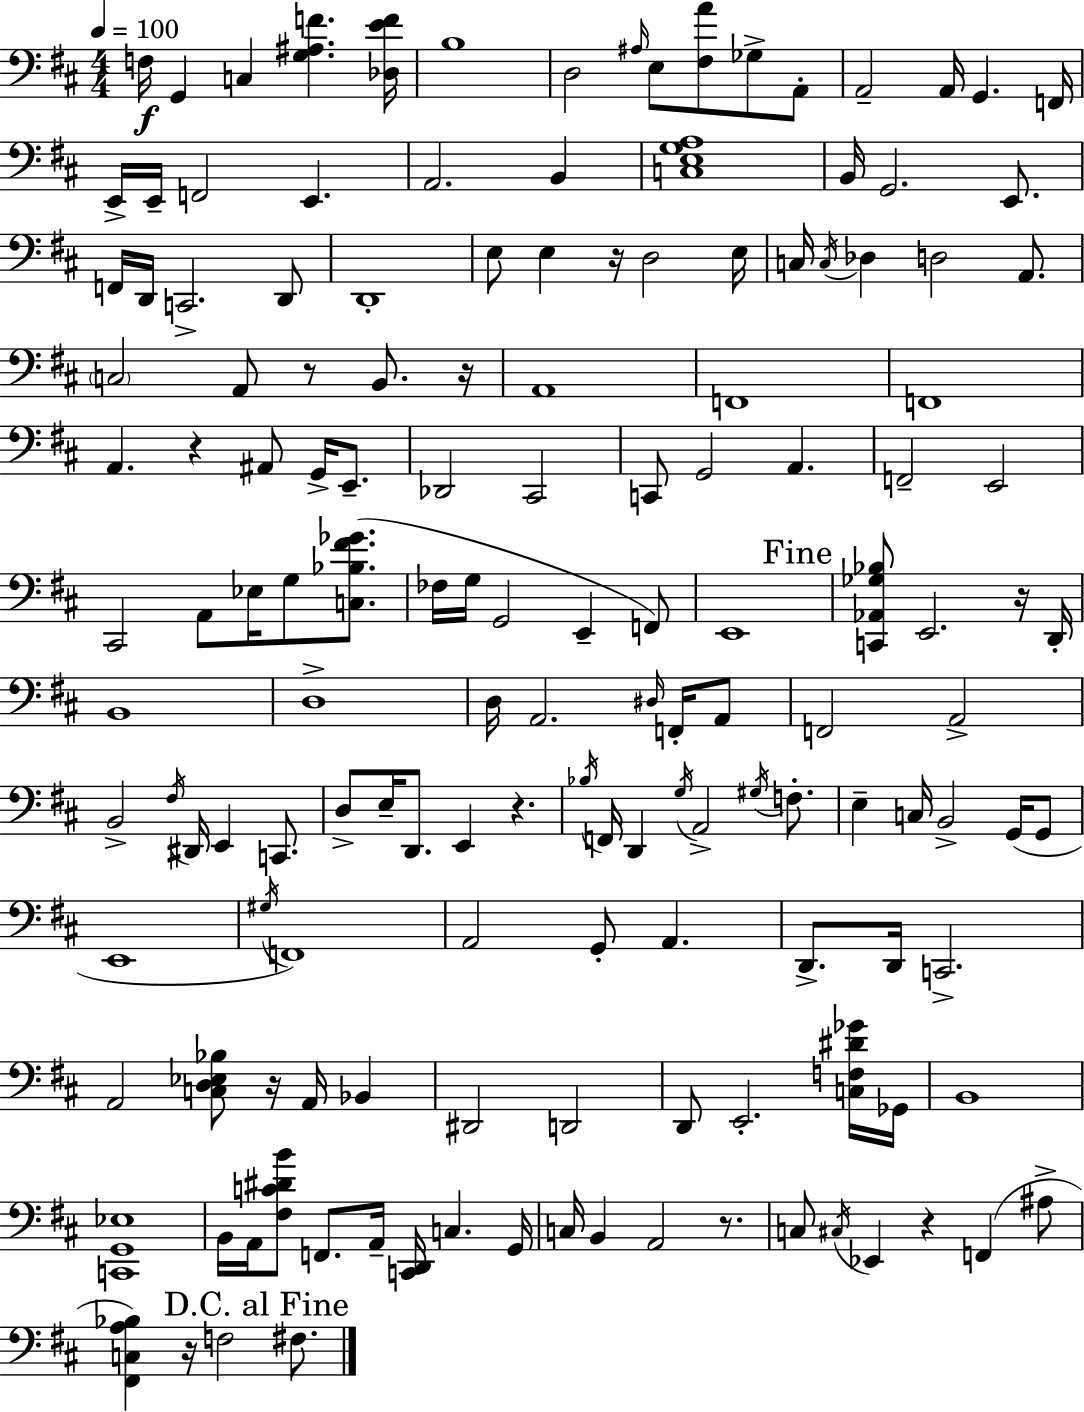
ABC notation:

X:1
T:
M:4/4
L:1/8
Q:1/4=100
K:D clef=bass
!f!=F,/2 G,,2 =C,2 [G,^A,=F]3 [_D,E=F]/2 | B,8 | D,4 {^A,/2} E, [F,=A] !accent!_G, .=A,, | !tenuto!A,,4 A,,/2 G,,3 =F,,/2 |
!accent!E,,/2 !tenuto!E,,/2 =F,,4 E,,3 | A,,6 B,,2 | [=C,E,G,A,]8 | B,,/2 G,,6 E,,3/2 |
=F,,/2 D,,/2 !accent!=C,,6 D,, | .D,,8 | E, E,2 z/2 D,4 E,/2 | =C,/2 {/=C,/2} _D,2 =D,4 A,,3/2 |
=C,4 A,, z B,,3/2 z/2 | A,,8 | =F,,8 | =F,,8 |
A,,3 z2 ^A,, !accent!G,,/2 !tenuto!E,,3/2 | _D,,4 C,,4 | =C,, G,,4 A,,3 | !tenuto!=F,,4 E,,4 |
C,,4 A,, _E,/2 G, ([=C,_B,F_G]3/2 | _F,/2 G,/2 G,,4 !tenuto!E,,2 =F,,) | E,,8 "^Fine"| [=C,,_A,,_G,_B,] E,,6 z/2 .D,,/2 |
B,,8 | !accent!D,8 | D,/2 A,,6 {^D,/2} .=F,,/2 A,, | =F,,4 !accent!A,,4 |
!accent!B,,4 {/F,/2} ^D,,/2 E,,2 =C,,3/2 | !accent!D, !tenuto!E,/2 D,,3/2 E,,2 z3 | {/_B,/2} =F,,/2 D,,2 {/G,/2} !accent!A,,4 {/^G,/2} .=F,3/2 | !tenuto!E,2 =C,/2 !accent!B,,4 (G,,/2 G,, |
E,,8 | {/^G,/2} =F,,8) | A,,4 .G,, A,,3 | !accent!D,,3/2 D,,/2 !accent!=C,,6 |
A,,4 [=C,D,_E,_B,] z/2 A,,/2 _B,,2 | ^D,,4 =D,,4 | D,, .E,,6 [=C,=F,^D_G]/2 _G,,/2 | B,,8 |
[=C,,G,,_E,]8 | B,,/2 A,,/2 [F,=C^DB] =F,,3/2 !tenuto!A,,/2 [=C,,=D,,]/2 =C,3 G,,/2 | =C,/2 B,,2 A,,4 z3/2 | =C, {/^C,/2} _E,,2 z2 (=F,,2 !accent!^A, |
[F,,=C,A,_B,]2) z/2 =F,4 ^F,3/2 "^D.C. al Fine"|]